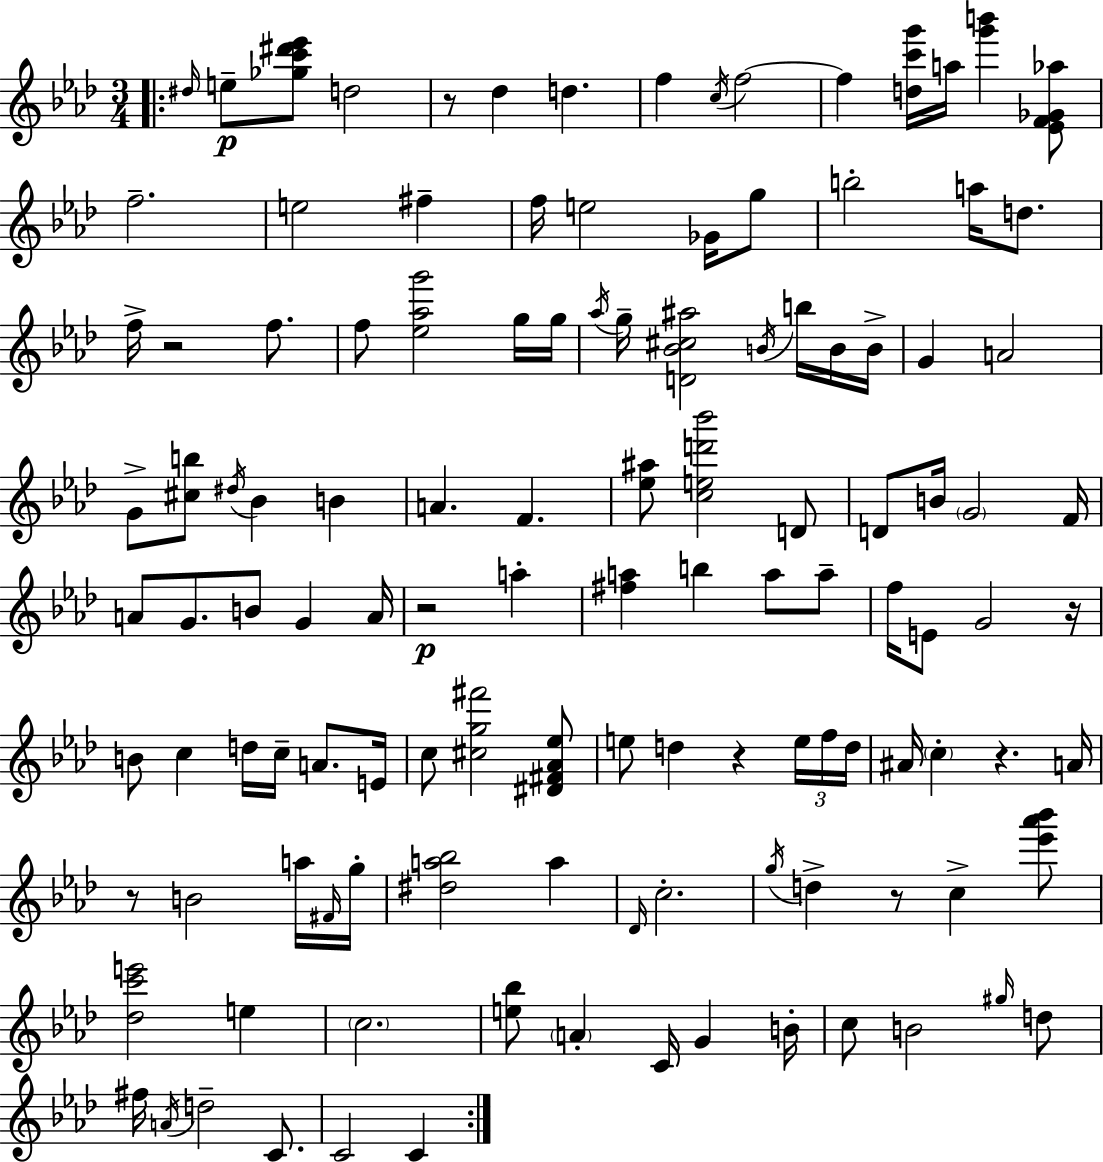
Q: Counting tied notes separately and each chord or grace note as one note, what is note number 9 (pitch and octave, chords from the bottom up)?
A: F5